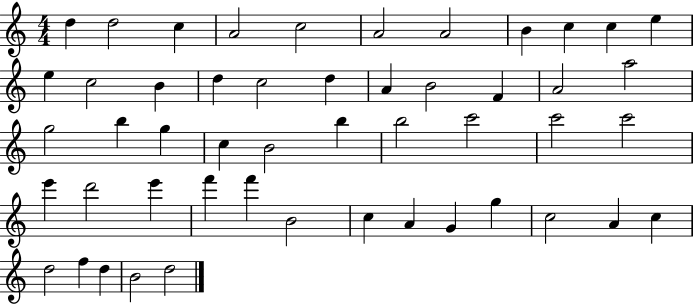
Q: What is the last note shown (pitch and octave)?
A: D5